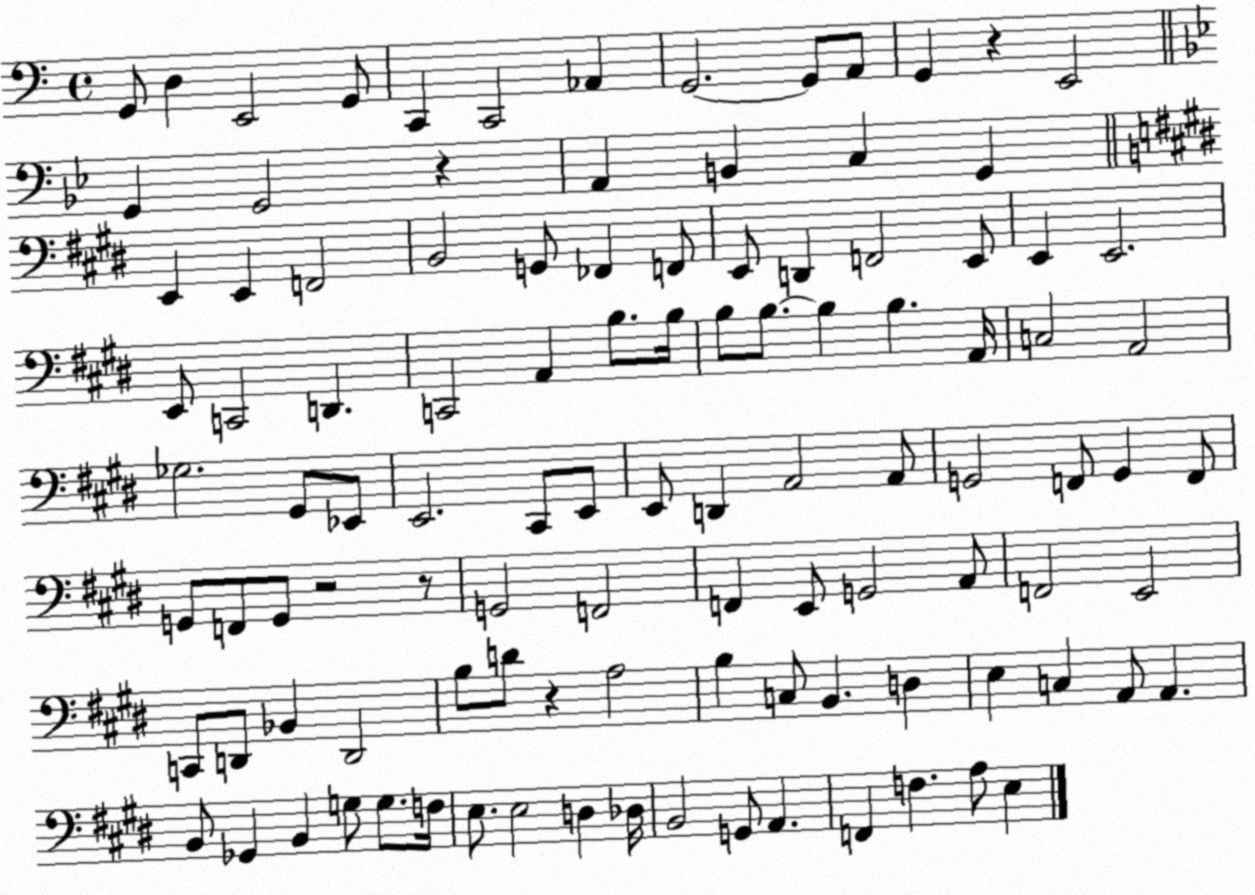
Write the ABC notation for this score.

X:1
T:
M:C
L:1/8
K:C clef=bass
G,, D,2 E,,4 G,, | C,,2 C,,4 _A,,2 | G,,6- G,, A,, | G,,2 z2 E,,4 ||
K:Bb clef=bass
G,,2 G,,4 z2 | A,,2 =B,,2 C,2 G,,2 ||
K:E clef=bass
E,,2 E,,2 =F,,4 | B,,4 =G,, _F,,2 =F,, | E,, =D,,2 =F,,4 E,, | E,,2 E,,6 |
E,, =C,,4 =D,,3 | =C,,4 A,,2 B,3/2 B,/2 | B, B,3/2- B,2 B,3 A,,/2 | =C,4 A,,4 |
_G,6 ^G,, _E,, | E,,6 C,, E,, | E,, =D,,2 A,,4 A,, | =G,,4 =F,, =G,,2 =F,, |
=G,, =F,, =G,, z4 z | =G,,4 =F,,4 | =F,,2 E,, =G,,4 A,, | =F,,4 E,,4 |
=C,, =D,, _B,,2 =D,,4 | B, =D z2 A,4 | B,2 =C, B,,3 =D,2 | E,2 =C,2 A,, A,,3 |
B,, _G,,2 B,,2 =G, =G,3/2 =F,/2 | E,3/2 E,4 =D,2 _D,/2 | B,,4 =G,, A,,3 | =F,,2 =F,3 A, E,2 |]